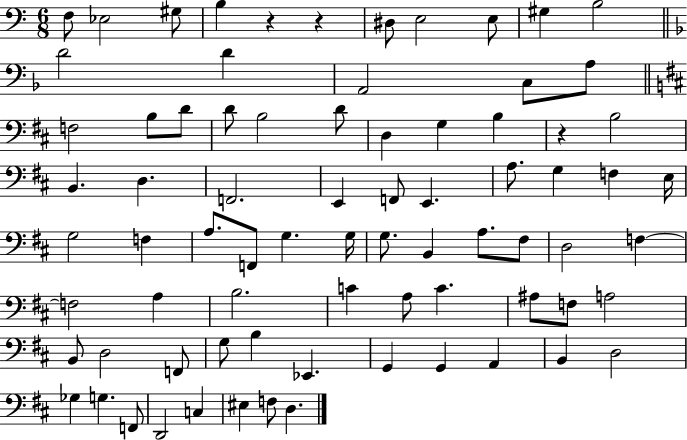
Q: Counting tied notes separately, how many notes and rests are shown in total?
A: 77